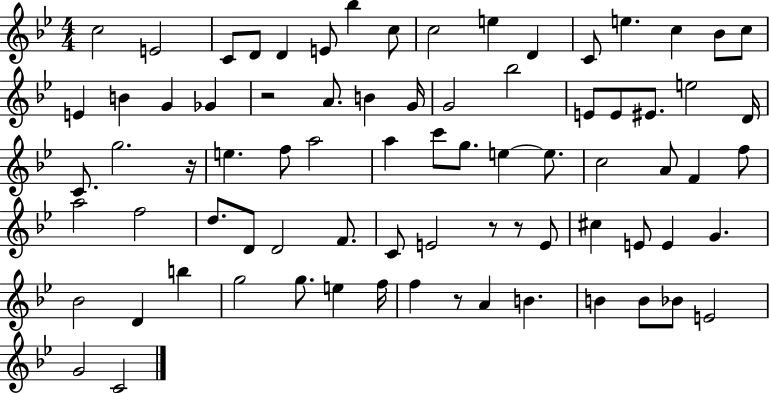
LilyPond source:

{
  \clef treble
  \numericTimeSignature
  \time 4/4
  \key bes \major
  c''2 e'2 | c'8 d'8 d'4 e'8 bes''4 c''8 | c''2 e''4 d'4 | c'8 e''4. c''4 bes'8 c''8 | \break e'4 b'4 g'4 ges'4 | r2 a'8. b'4 g'16 | g'2 bes''2 | e'8 e'8 eis'8. e''2 d'16 | \break c'8. g''2. r16 | e''4. f''8 a''2 | a''4 c'''8 g''8. e''4~ e''8. | c''2 a'8 f'4 f''8 | \break a''2 f''2 | d''8. d'8 d'2 f'8. | c'8 e'2 r8 r8 e'8 | cis''4 e'8 e'4 g'4. | \break bes'2 d'4 b''4 | g''2 g''8. e''4 f''16 | f''4 r8 a'4 b'4. | b'4 b'8 bes'8 e'2 | \break g'2 c'2 | \bar "|."
}